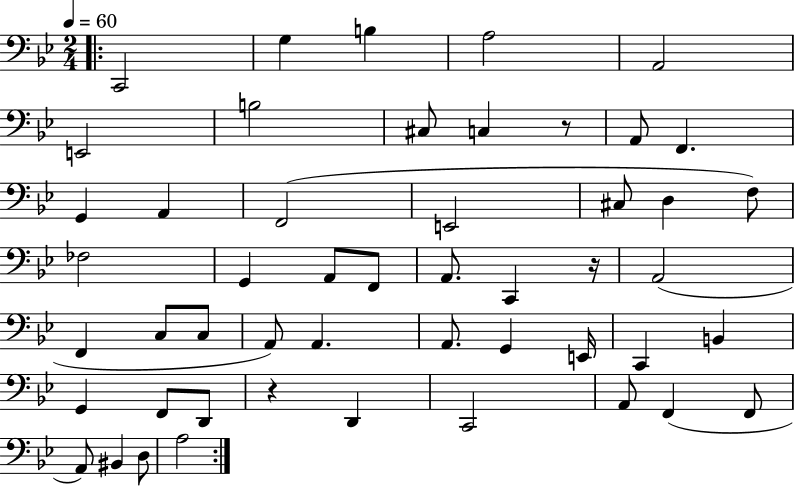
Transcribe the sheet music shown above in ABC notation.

X:1
T:
M:2/4
L:1/8
Q:1/4=60
K:Bb clef=bass
|: C,,4 | G,2 =B,2 | A,4 | A,,4 |
=E,,4 | =B,4 | ^C, =C,2 z | A,, F,,3 |
G,,2 A,,2 | (F,,4 | =E,,4 | ^C, D,2 F,) |
_F,4 | G,,2 A,, F,, | A,,3/2 C,,2 z/2 | (A,,4 |
F,,2 C, C, | A,,) A,,3 | A,,3/2 G,,2 =E,,/2 | C,,2 =B,,2 |
G,,2 F,, D,, | z2 D,,2 | C,,4 | A,, (F,,2 F,, |
A,,) ^B,,2 D, | A,4 :|